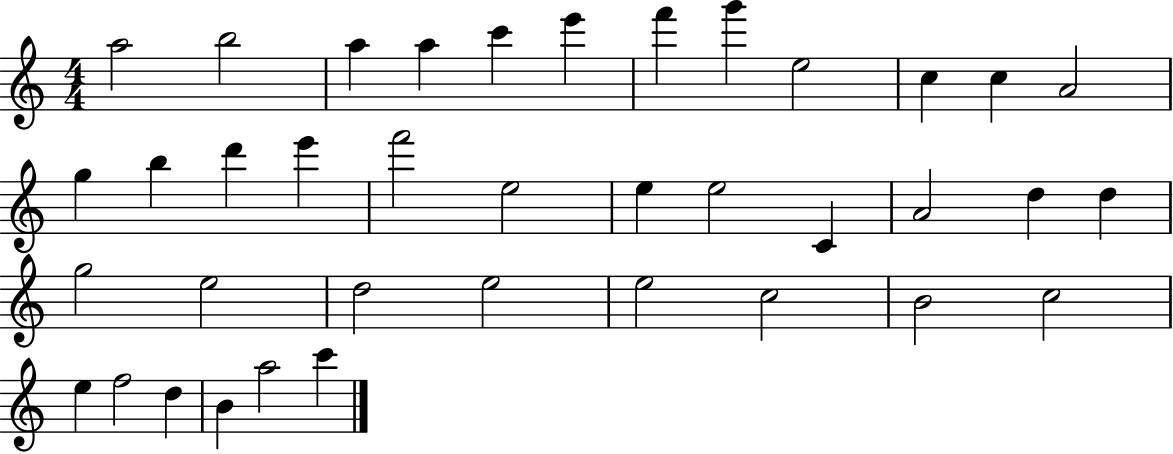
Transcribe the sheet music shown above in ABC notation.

X:1
T:
M:4/4
L:1/8
K:C
a4 b4 | a2 a2 c'2 e'2 | f'2 g'2 e4 | c2 c2 A4 |
g2 b2 d'2 e'2 | f'4 e4 | e2 e4 C2 | A4 d2 d2 |
g4 e4 | d4 e4 | e4 c4 | B4 c4 |
e2 f4 d2 | B2 a4 c'2 |]